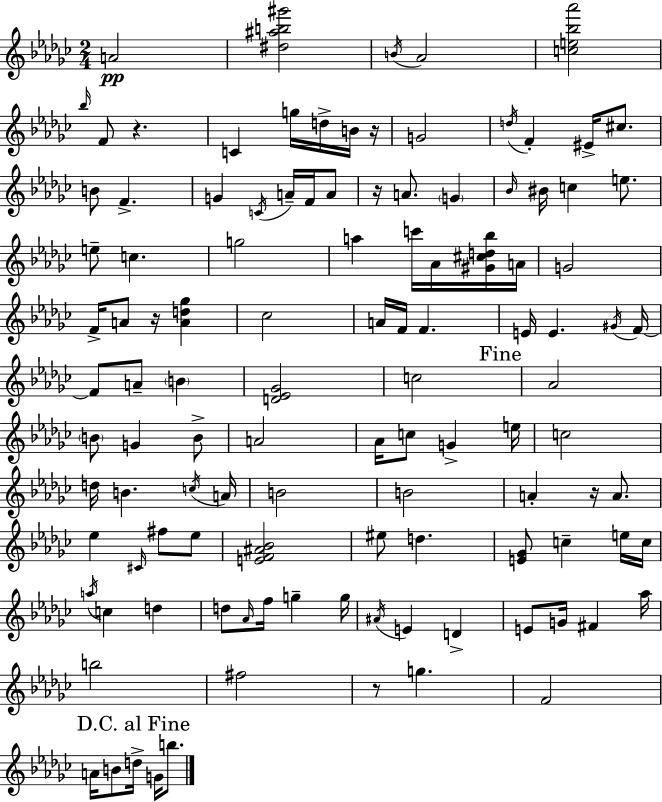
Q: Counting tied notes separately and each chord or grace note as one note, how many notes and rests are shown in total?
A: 113